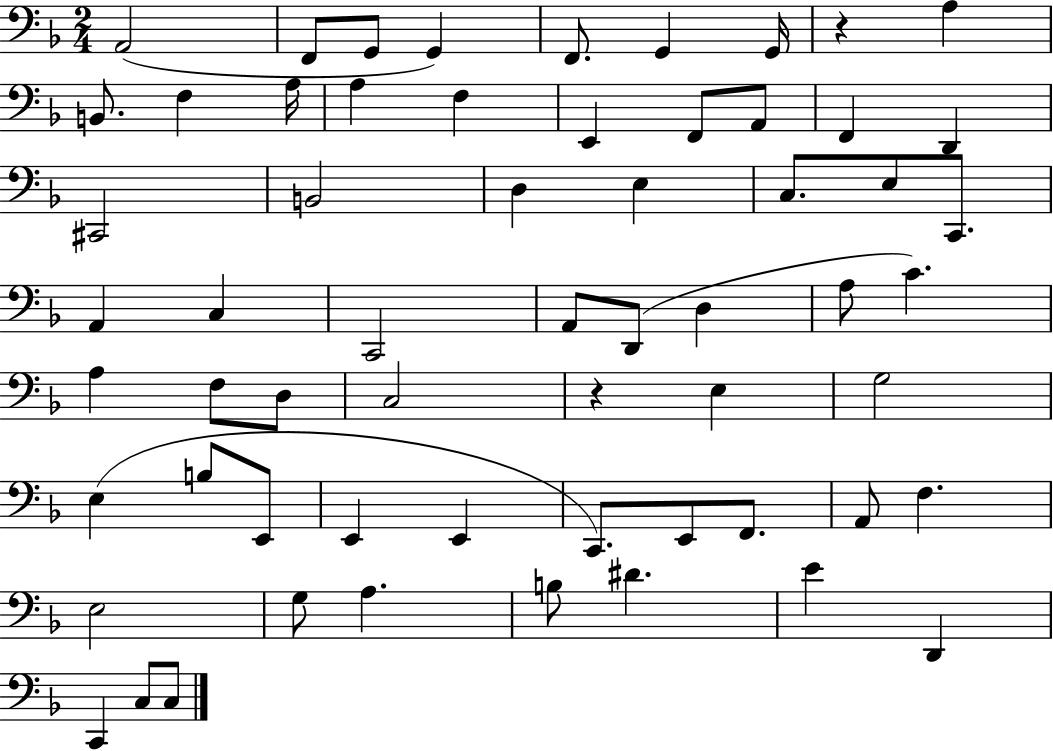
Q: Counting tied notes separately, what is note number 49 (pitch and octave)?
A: F3